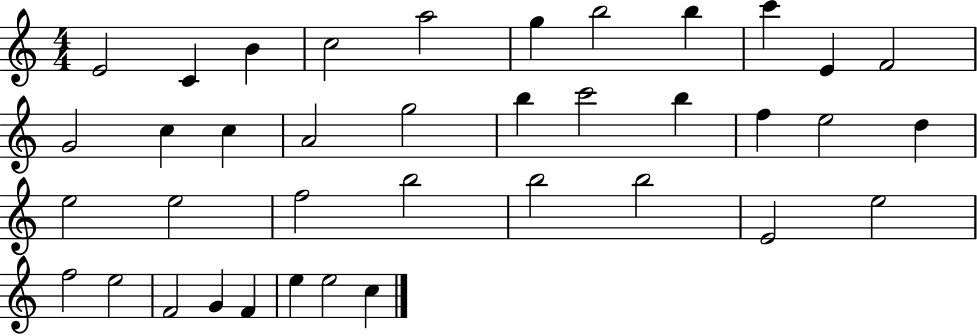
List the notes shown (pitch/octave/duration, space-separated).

E4/h C4/q B4/q C5/h A5/h G5/q B5/h B5/q C6/q E4/q F4/h G4/h C5/q C5/q A4/h G5/h B5/q C6/h B5/q F5/q E5/h D5/q E5/h E5/h F5/h B5/h B5/h B5/h E4/h E5/h F5/h E5/h F4/h G4/q F4/q E5/q E5/h C5/q